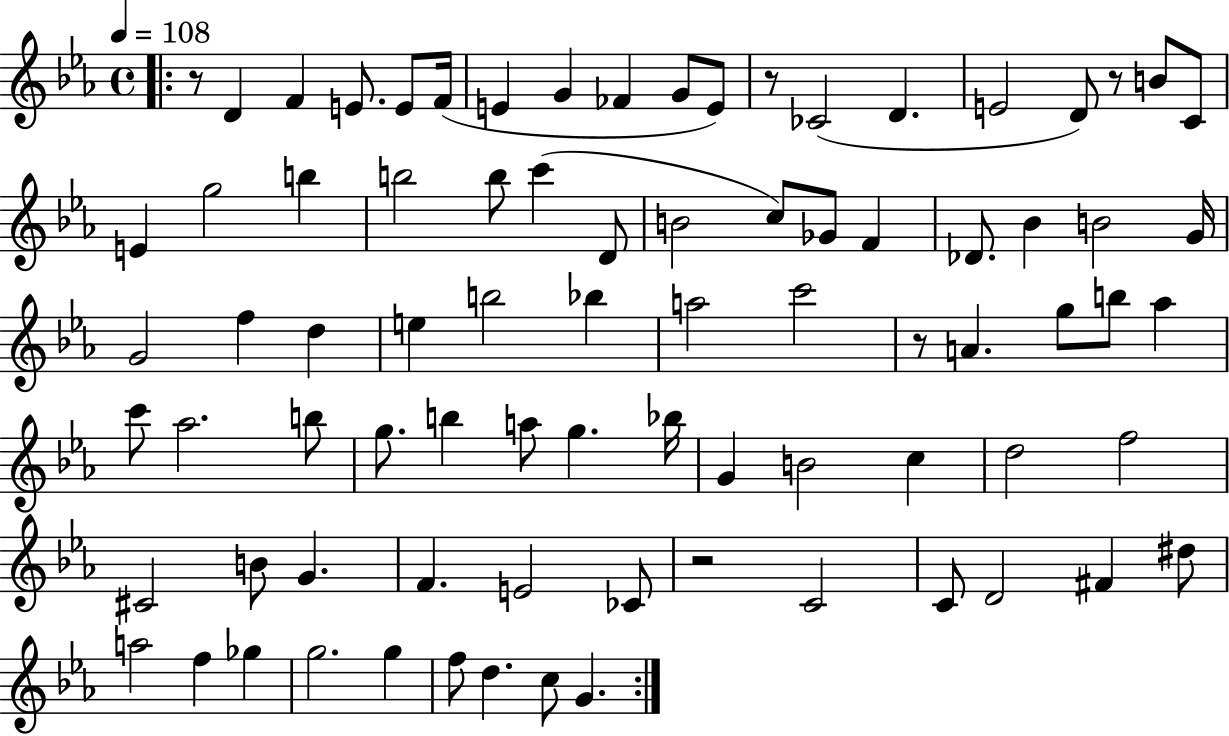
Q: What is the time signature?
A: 4/4